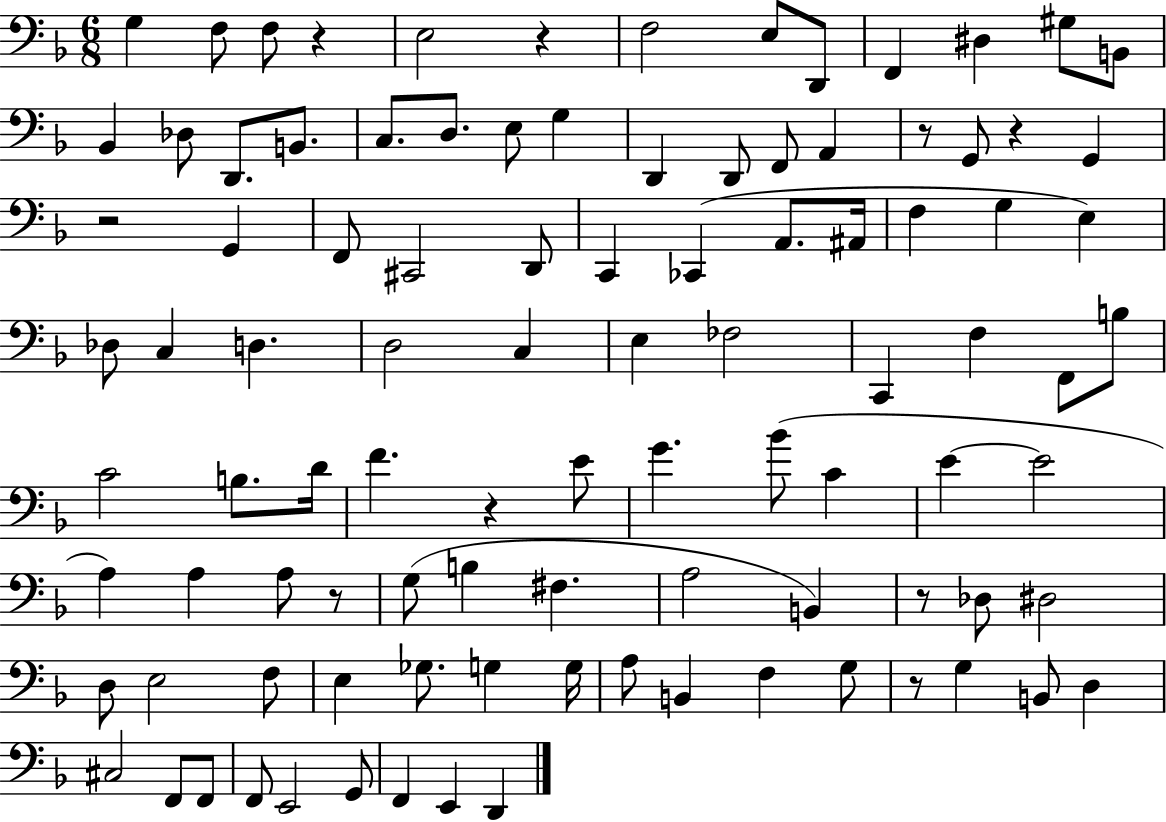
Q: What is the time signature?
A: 6/8